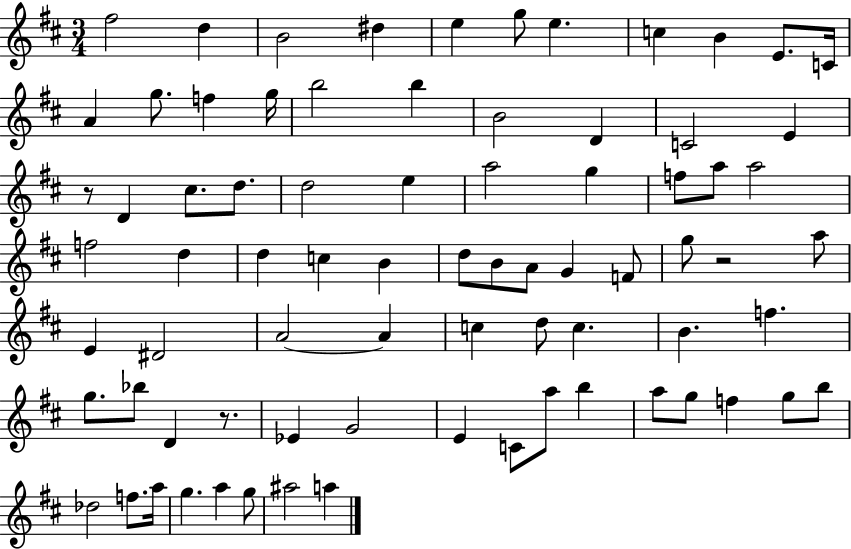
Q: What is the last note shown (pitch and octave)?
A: A5